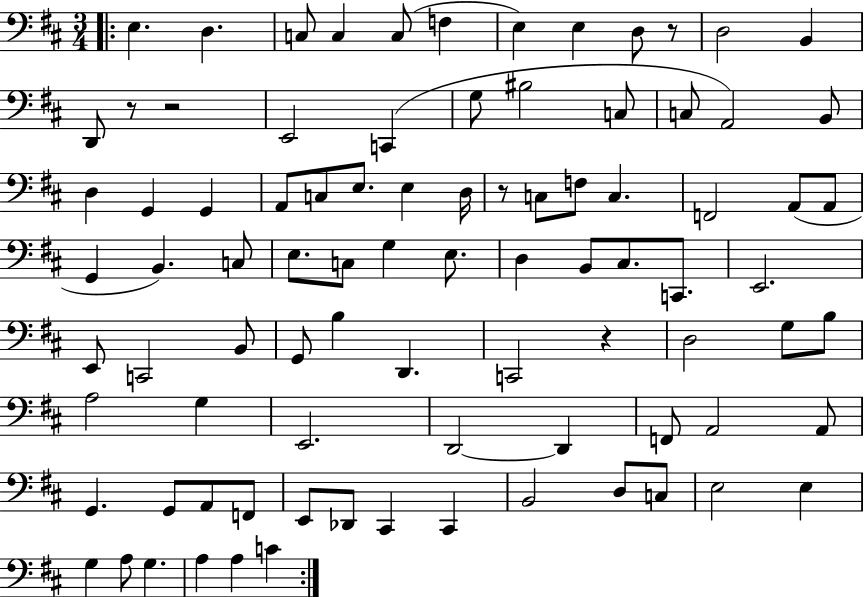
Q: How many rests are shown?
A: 5